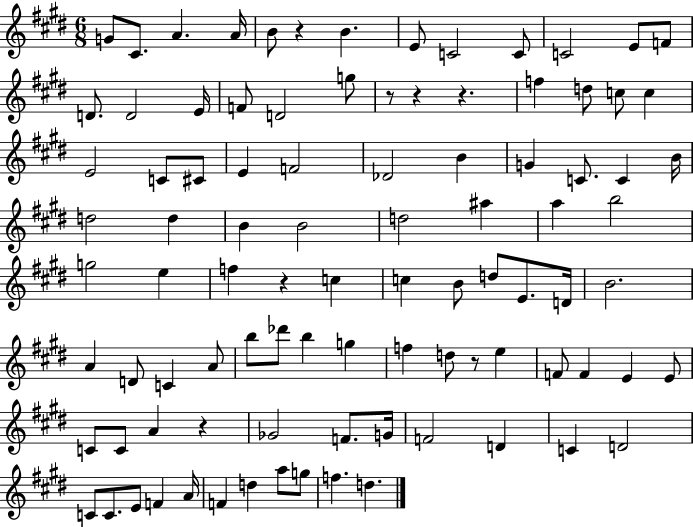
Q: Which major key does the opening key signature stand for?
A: E major